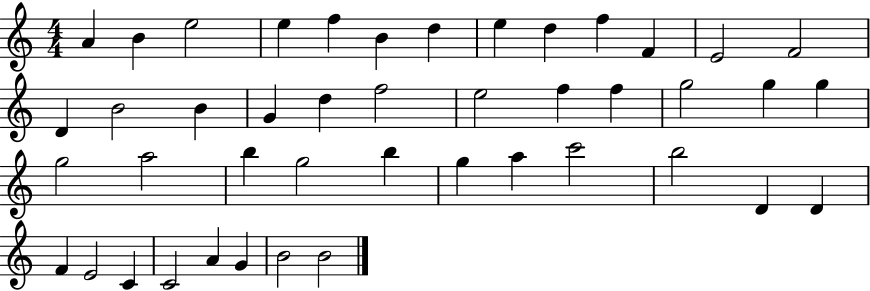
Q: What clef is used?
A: treble